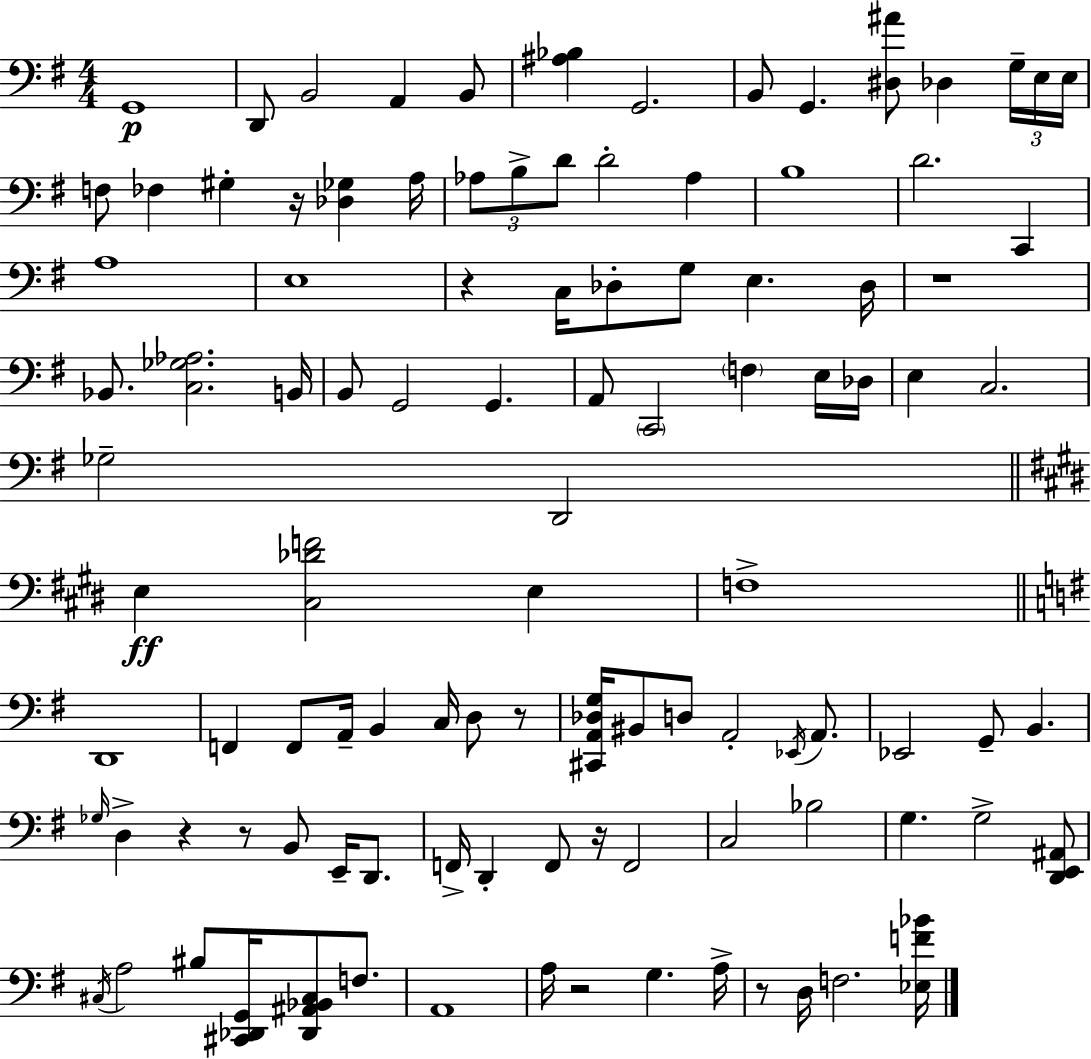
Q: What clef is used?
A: bass